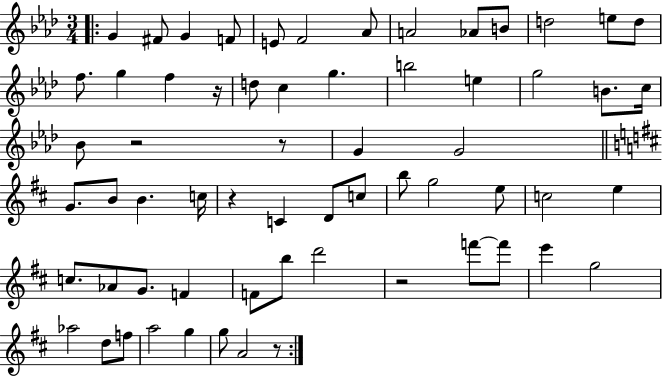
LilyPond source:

{
  \clef treble
  \numericTimeSignature
  \time 3/4
  \key aes \major
  \repeat volta 2 { \bar ".|:" g'4 fis'8 g'4 f'8 | e'8 f'2 aes'8 | a'2 aes'8 b'8 | d''2 e''8 d''8 | \break f''8. g''4 f''4 r16 | d''8 c''4 g''4. | b''2 e''4 | g''2 b'8. c''16 | \break bes'8 r2 r8 | g'4 g'2 | \bar "||" \break \key d \major g'8. b'8 b'4. c''16 | r4 c'4 d'8 c''8 | b''8 g''2 e''8 | c''2 e''4 | \break c''8. aes'8 g'8. f'4 | f'8 b''8 d'''2 | r2 f'''8~ f'''8 | e'''4 g''2 | \break aes''2 d''8 f''8 | a''2 g''4 | g''8 a'2 r8 | }
}